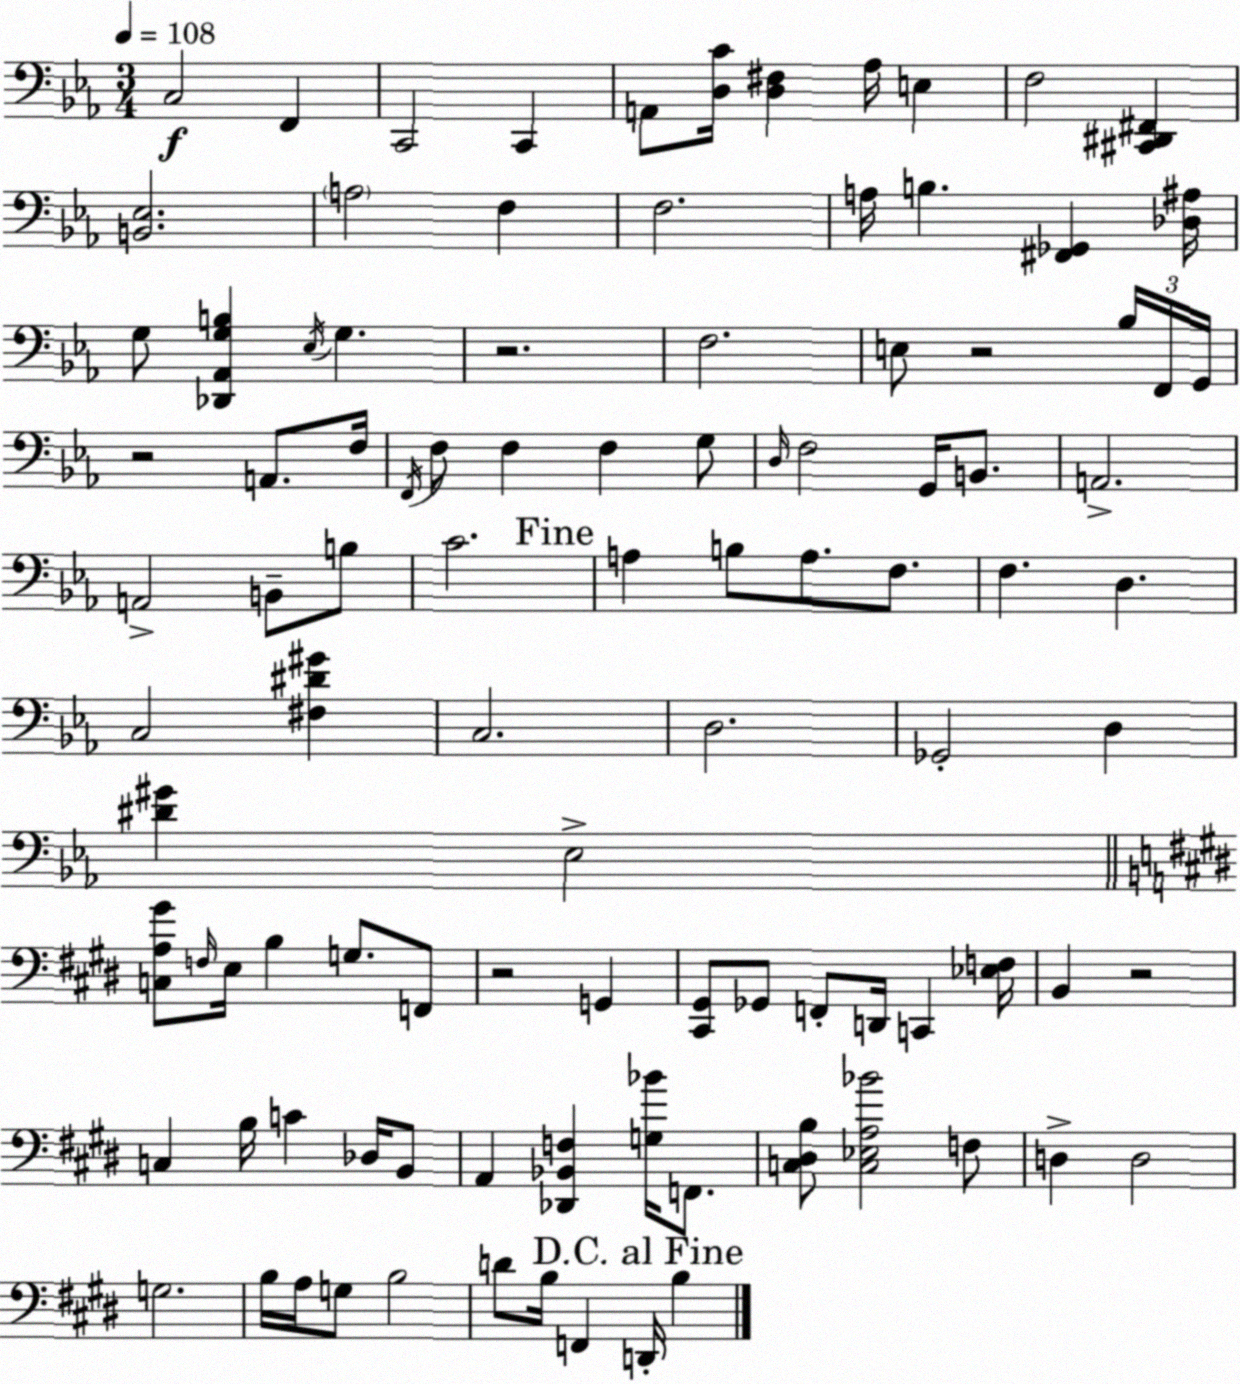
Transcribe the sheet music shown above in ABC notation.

X:1
T:
M:3/4
L:1/8
Q:1/4=108
K:Eb clef=bass
!f!C,4 F,,2 | C,,4 C,,2 | =A,, [D,C]/2 [D,^F,]2 _A,/2 =E,2 | F,4 [^C,,^D,,^F,,]2 |
[=B,,E,]6 | =A,4 F,2 | F,6 | =A,/2 =B,3 [^F,,_G,,]2 [_D,^A,]/2 |
G, [_D,,A,,G,=B,]2 {/E,/2} G,3 | z6 | F,6 | =E, z4 (3B,/2 F,,/2 G,,/2 |
z4 =A,,3/2 F,/2 | {/F,,/2} F, F,2 F,2 G, | {D,/2} F,4 G,,/2 =B,,3/2 | !accent!=A,,6 |
!accent!=A,,4 !tenuto!=B,, =B, | C6 "^Fine"| =A,2 =B, =A,3/2 F,3/2 | F,3 D,3 |
C,4 [^F,^D^G]2 | C,6 | D,6 | ._G,,4 D,2 |
[^D^G]2 !accent!E,4 ||
K:E clef=bass
[=C,A,G] {=F,/2} E,/2 B,2 =G,3/2 =F,, | z4 =G,,2 | [C,,G,,] _G,, .=F,, =D,,/2 =C,,2 [_E,=F,]/2 | B,,2 z4 |
=C,2 B,/2 =C2 _D,/2 B,, | A,,2 [_D,,_B,,=F,]2 [=G,_B]/2 =F,,3/2 | [=C,D,B,] [=C,_E,A,_B]4 =F, | !accent!=D,2 =D,4 |
=G,6 | B,/2 A,/2 =G, B,4 | =D B,/2 =F,,2 .=D,,/2 B,2 "^D.C. al Fine"|]